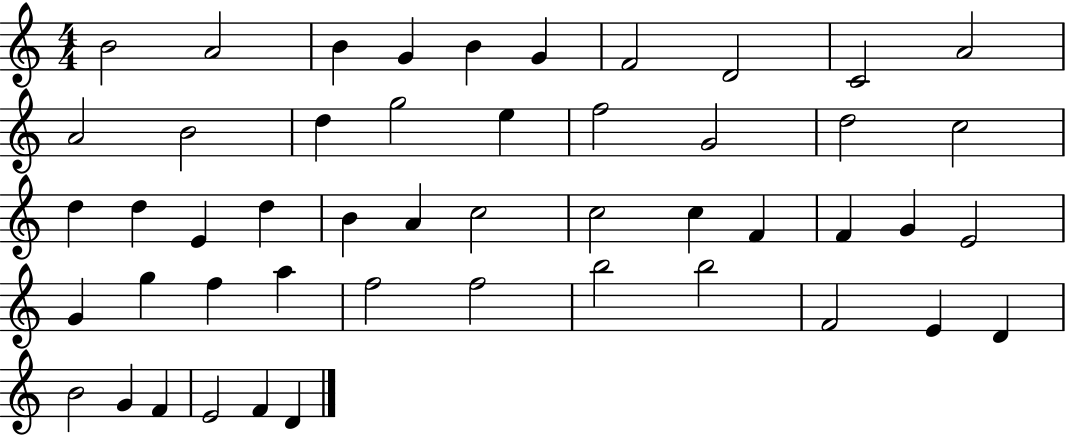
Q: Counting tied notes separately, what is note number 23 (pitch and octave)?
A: D5